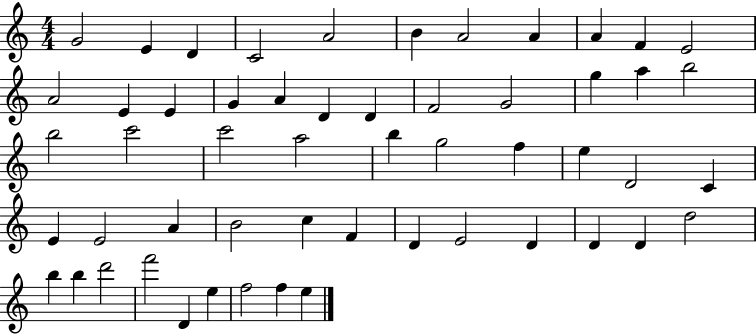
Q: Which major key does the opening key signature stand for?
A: C major